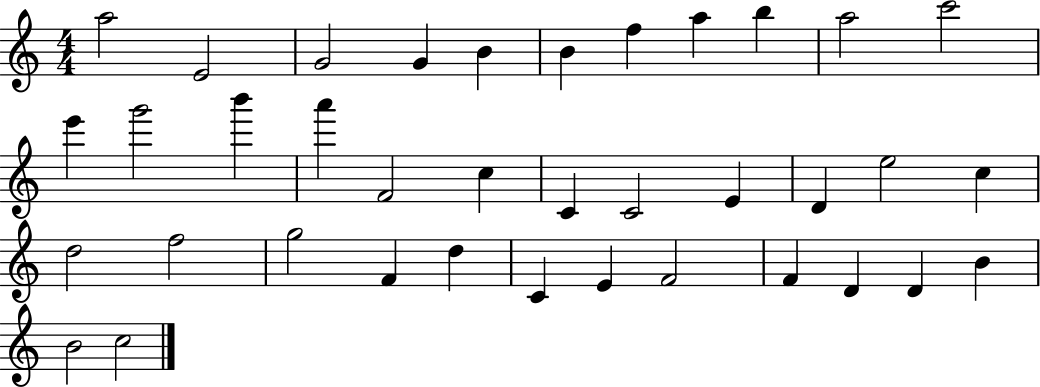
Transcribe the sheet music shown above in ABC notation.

X:1
T:
M:4/4
L:1/8
K:C
a4 E4 | G4 G2 B2 | B2 f2 a2 b2 | a4 c'4 |
e'2 g'4 b'2 | a'2 F4 c2 | C2 C4 E2 | D2 e4 c2 |
d4 f4 | g4 F2 d2 | C2 E2 F4 | F2 D2 D2 B2 |
B4 c4 |]